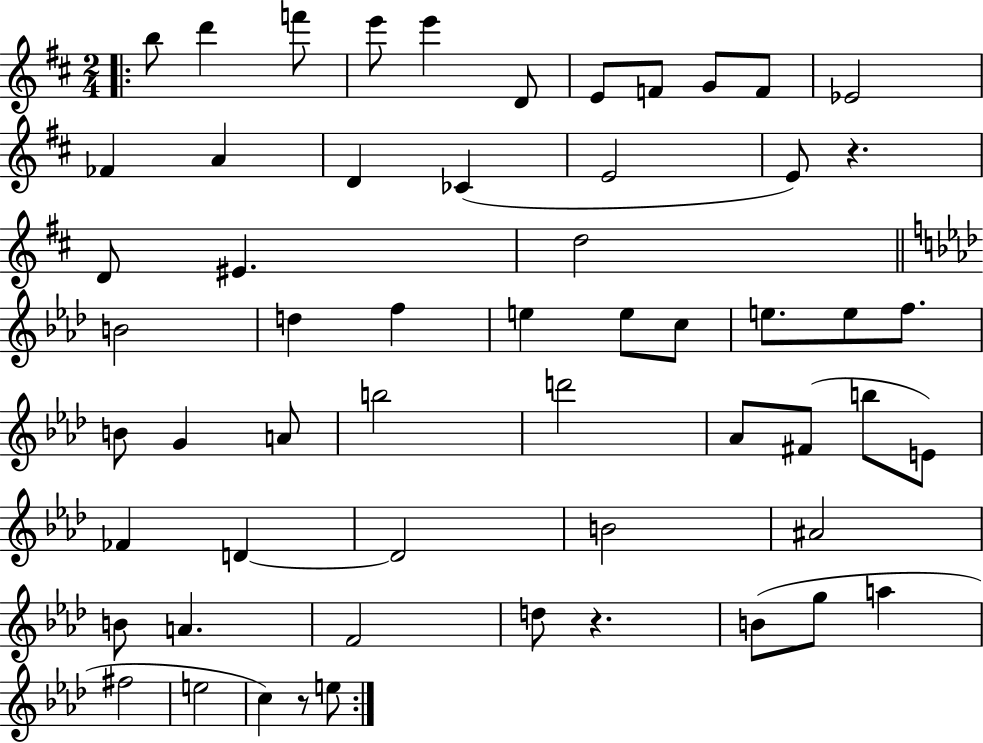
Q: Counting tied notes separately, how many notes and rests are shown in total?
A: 57